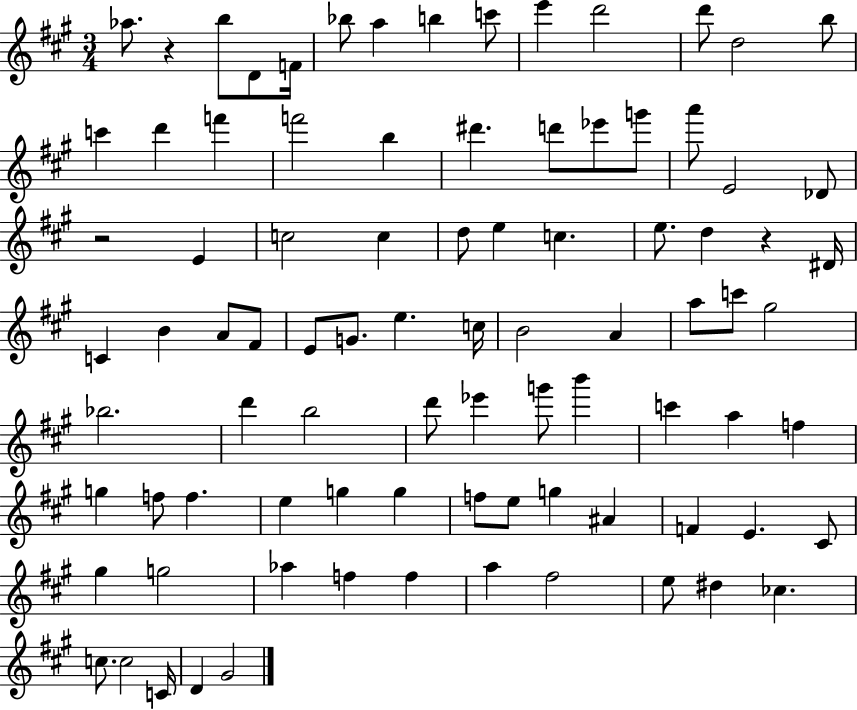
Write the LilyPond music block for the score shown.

{
  \clef treble
  \numericTimeSignature
  \time 3/4
  \key a \major
  aes''8. r4 b''8 d'8 f'16 | bes''8 a''4 b''4 c'''8 | e'''4 d'''2 | d'''8 d''2 b''8 | \break c'''4 d'''4 f'''4 | f'''2 b''4 | dis'''4. d'''8 ees'''8 g'''8 | a'''8 e'2 des'8 | \break r2 e'4 | c''2 c''4 | d''8 e''4 c''4. | e''8. d''4 r4 dis'16 | \break c'4 b'4 a'8 fis'8 | e'8 g'8. e''4. c''16 | b'2 a'4 | a''8 c'''8 gis''2 | \break bes''2. | d'''4 b''2 | d'''8 ees'''4 g'''8 b'''4 | c'''4 a''4 f''4 | \break g''4 f''8 f''4. | e''4 g''4 g''4 | f''8 e''8 g''4 ais'4 | f'4 e'4. cis'8 | \break gis''4 g''2 | aes''4 f''4 f''4 | a''4 fis''2 | e''8 dis''4 ces''4. | \break c''8. c''2 c'16 | d'4 gis'2 | \bar "|."
}